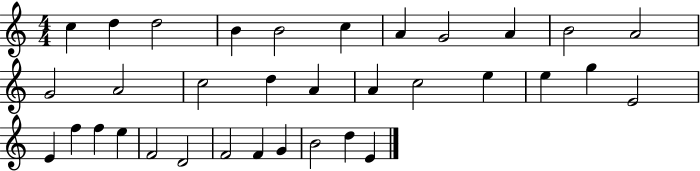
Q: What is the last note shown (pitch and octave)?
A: E4